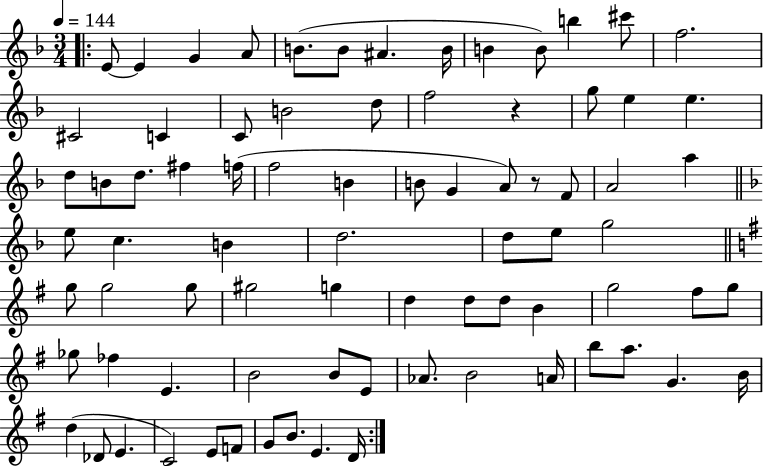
X:1
T:
M:3/4
L:1/8
Q:1/4=144
K:F
|: E- E2 G2 A | (=B3/2 =B ^A3 =B/2 | =B2 =B) =b2 ^c' | f6 |
^C4 =C2 | C =B4 d | f4 z2 | g e2 e3 |
d =B d3/2 ^f2 (=f/2 | f4 =B2 | =B G2 A) z F | A4 a2 ||
K:F
e c3 =B2 | d6 | d e g4 ||
K:G
g g4 g | ^g4 =g2 | d2 d d B2 | g4 f g |
_g _f2 E3 | B4 B E | _A3/2 B4 =A/2 | b a3/2 G3 B/2 |
(d2 _D E3 | C4) E =F | G B3/2 E3 D/2 :|